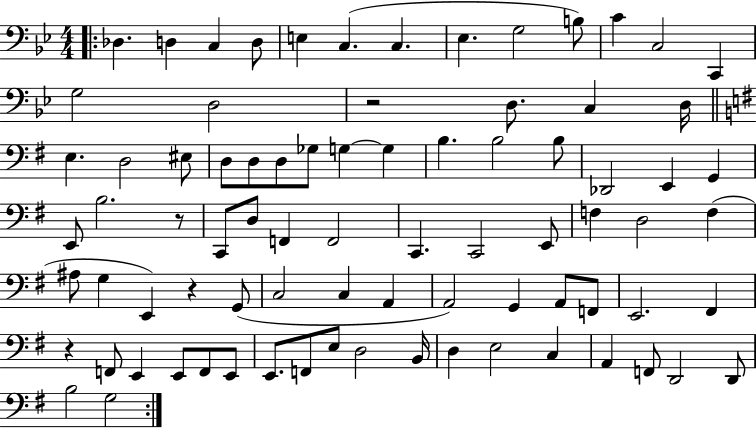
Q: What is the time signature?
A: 4/4